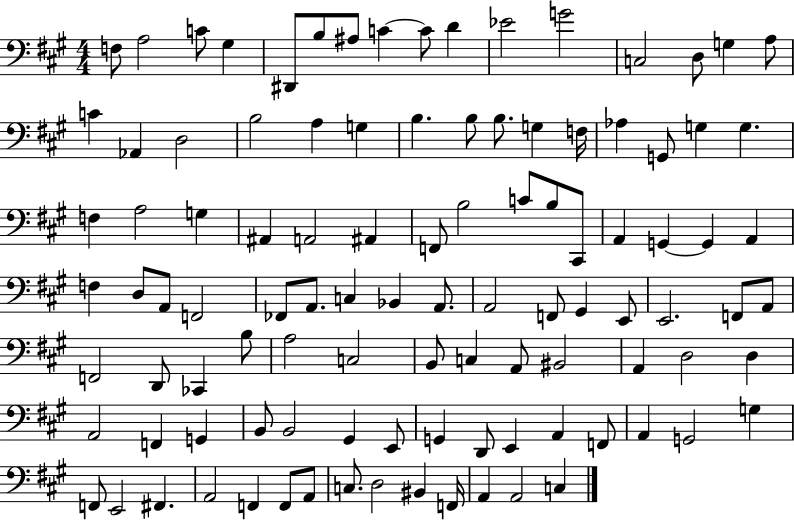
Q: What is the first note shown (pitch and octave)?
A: F3